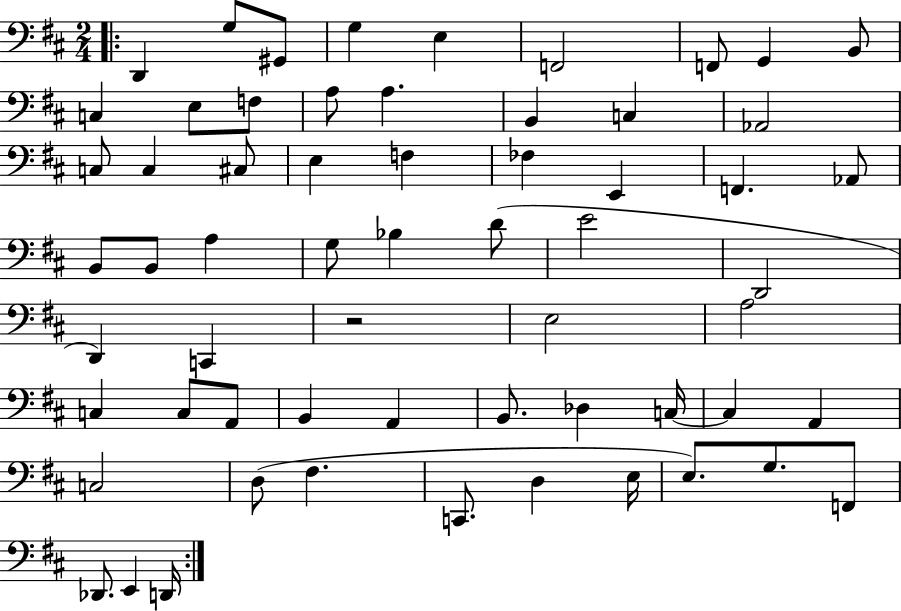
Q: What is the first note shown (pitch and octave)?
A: D2